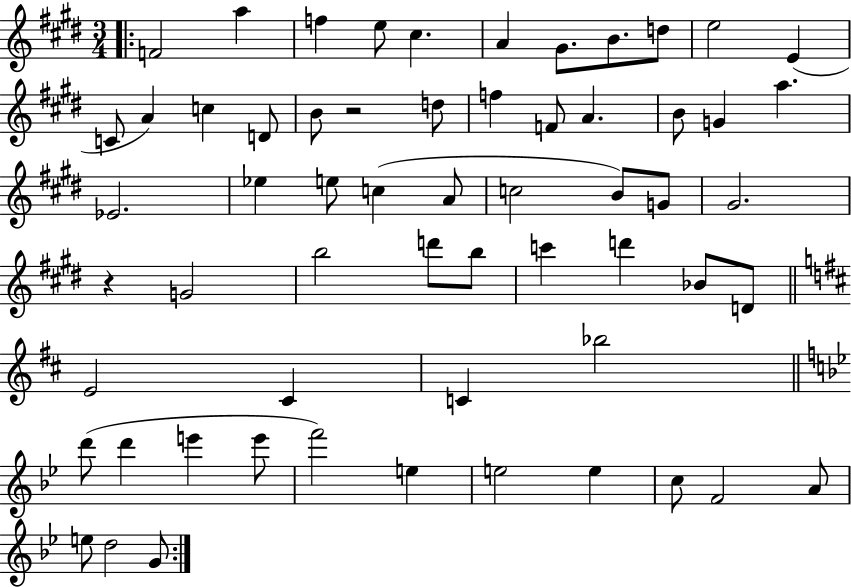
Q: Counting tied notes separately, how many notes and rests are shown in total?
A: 60